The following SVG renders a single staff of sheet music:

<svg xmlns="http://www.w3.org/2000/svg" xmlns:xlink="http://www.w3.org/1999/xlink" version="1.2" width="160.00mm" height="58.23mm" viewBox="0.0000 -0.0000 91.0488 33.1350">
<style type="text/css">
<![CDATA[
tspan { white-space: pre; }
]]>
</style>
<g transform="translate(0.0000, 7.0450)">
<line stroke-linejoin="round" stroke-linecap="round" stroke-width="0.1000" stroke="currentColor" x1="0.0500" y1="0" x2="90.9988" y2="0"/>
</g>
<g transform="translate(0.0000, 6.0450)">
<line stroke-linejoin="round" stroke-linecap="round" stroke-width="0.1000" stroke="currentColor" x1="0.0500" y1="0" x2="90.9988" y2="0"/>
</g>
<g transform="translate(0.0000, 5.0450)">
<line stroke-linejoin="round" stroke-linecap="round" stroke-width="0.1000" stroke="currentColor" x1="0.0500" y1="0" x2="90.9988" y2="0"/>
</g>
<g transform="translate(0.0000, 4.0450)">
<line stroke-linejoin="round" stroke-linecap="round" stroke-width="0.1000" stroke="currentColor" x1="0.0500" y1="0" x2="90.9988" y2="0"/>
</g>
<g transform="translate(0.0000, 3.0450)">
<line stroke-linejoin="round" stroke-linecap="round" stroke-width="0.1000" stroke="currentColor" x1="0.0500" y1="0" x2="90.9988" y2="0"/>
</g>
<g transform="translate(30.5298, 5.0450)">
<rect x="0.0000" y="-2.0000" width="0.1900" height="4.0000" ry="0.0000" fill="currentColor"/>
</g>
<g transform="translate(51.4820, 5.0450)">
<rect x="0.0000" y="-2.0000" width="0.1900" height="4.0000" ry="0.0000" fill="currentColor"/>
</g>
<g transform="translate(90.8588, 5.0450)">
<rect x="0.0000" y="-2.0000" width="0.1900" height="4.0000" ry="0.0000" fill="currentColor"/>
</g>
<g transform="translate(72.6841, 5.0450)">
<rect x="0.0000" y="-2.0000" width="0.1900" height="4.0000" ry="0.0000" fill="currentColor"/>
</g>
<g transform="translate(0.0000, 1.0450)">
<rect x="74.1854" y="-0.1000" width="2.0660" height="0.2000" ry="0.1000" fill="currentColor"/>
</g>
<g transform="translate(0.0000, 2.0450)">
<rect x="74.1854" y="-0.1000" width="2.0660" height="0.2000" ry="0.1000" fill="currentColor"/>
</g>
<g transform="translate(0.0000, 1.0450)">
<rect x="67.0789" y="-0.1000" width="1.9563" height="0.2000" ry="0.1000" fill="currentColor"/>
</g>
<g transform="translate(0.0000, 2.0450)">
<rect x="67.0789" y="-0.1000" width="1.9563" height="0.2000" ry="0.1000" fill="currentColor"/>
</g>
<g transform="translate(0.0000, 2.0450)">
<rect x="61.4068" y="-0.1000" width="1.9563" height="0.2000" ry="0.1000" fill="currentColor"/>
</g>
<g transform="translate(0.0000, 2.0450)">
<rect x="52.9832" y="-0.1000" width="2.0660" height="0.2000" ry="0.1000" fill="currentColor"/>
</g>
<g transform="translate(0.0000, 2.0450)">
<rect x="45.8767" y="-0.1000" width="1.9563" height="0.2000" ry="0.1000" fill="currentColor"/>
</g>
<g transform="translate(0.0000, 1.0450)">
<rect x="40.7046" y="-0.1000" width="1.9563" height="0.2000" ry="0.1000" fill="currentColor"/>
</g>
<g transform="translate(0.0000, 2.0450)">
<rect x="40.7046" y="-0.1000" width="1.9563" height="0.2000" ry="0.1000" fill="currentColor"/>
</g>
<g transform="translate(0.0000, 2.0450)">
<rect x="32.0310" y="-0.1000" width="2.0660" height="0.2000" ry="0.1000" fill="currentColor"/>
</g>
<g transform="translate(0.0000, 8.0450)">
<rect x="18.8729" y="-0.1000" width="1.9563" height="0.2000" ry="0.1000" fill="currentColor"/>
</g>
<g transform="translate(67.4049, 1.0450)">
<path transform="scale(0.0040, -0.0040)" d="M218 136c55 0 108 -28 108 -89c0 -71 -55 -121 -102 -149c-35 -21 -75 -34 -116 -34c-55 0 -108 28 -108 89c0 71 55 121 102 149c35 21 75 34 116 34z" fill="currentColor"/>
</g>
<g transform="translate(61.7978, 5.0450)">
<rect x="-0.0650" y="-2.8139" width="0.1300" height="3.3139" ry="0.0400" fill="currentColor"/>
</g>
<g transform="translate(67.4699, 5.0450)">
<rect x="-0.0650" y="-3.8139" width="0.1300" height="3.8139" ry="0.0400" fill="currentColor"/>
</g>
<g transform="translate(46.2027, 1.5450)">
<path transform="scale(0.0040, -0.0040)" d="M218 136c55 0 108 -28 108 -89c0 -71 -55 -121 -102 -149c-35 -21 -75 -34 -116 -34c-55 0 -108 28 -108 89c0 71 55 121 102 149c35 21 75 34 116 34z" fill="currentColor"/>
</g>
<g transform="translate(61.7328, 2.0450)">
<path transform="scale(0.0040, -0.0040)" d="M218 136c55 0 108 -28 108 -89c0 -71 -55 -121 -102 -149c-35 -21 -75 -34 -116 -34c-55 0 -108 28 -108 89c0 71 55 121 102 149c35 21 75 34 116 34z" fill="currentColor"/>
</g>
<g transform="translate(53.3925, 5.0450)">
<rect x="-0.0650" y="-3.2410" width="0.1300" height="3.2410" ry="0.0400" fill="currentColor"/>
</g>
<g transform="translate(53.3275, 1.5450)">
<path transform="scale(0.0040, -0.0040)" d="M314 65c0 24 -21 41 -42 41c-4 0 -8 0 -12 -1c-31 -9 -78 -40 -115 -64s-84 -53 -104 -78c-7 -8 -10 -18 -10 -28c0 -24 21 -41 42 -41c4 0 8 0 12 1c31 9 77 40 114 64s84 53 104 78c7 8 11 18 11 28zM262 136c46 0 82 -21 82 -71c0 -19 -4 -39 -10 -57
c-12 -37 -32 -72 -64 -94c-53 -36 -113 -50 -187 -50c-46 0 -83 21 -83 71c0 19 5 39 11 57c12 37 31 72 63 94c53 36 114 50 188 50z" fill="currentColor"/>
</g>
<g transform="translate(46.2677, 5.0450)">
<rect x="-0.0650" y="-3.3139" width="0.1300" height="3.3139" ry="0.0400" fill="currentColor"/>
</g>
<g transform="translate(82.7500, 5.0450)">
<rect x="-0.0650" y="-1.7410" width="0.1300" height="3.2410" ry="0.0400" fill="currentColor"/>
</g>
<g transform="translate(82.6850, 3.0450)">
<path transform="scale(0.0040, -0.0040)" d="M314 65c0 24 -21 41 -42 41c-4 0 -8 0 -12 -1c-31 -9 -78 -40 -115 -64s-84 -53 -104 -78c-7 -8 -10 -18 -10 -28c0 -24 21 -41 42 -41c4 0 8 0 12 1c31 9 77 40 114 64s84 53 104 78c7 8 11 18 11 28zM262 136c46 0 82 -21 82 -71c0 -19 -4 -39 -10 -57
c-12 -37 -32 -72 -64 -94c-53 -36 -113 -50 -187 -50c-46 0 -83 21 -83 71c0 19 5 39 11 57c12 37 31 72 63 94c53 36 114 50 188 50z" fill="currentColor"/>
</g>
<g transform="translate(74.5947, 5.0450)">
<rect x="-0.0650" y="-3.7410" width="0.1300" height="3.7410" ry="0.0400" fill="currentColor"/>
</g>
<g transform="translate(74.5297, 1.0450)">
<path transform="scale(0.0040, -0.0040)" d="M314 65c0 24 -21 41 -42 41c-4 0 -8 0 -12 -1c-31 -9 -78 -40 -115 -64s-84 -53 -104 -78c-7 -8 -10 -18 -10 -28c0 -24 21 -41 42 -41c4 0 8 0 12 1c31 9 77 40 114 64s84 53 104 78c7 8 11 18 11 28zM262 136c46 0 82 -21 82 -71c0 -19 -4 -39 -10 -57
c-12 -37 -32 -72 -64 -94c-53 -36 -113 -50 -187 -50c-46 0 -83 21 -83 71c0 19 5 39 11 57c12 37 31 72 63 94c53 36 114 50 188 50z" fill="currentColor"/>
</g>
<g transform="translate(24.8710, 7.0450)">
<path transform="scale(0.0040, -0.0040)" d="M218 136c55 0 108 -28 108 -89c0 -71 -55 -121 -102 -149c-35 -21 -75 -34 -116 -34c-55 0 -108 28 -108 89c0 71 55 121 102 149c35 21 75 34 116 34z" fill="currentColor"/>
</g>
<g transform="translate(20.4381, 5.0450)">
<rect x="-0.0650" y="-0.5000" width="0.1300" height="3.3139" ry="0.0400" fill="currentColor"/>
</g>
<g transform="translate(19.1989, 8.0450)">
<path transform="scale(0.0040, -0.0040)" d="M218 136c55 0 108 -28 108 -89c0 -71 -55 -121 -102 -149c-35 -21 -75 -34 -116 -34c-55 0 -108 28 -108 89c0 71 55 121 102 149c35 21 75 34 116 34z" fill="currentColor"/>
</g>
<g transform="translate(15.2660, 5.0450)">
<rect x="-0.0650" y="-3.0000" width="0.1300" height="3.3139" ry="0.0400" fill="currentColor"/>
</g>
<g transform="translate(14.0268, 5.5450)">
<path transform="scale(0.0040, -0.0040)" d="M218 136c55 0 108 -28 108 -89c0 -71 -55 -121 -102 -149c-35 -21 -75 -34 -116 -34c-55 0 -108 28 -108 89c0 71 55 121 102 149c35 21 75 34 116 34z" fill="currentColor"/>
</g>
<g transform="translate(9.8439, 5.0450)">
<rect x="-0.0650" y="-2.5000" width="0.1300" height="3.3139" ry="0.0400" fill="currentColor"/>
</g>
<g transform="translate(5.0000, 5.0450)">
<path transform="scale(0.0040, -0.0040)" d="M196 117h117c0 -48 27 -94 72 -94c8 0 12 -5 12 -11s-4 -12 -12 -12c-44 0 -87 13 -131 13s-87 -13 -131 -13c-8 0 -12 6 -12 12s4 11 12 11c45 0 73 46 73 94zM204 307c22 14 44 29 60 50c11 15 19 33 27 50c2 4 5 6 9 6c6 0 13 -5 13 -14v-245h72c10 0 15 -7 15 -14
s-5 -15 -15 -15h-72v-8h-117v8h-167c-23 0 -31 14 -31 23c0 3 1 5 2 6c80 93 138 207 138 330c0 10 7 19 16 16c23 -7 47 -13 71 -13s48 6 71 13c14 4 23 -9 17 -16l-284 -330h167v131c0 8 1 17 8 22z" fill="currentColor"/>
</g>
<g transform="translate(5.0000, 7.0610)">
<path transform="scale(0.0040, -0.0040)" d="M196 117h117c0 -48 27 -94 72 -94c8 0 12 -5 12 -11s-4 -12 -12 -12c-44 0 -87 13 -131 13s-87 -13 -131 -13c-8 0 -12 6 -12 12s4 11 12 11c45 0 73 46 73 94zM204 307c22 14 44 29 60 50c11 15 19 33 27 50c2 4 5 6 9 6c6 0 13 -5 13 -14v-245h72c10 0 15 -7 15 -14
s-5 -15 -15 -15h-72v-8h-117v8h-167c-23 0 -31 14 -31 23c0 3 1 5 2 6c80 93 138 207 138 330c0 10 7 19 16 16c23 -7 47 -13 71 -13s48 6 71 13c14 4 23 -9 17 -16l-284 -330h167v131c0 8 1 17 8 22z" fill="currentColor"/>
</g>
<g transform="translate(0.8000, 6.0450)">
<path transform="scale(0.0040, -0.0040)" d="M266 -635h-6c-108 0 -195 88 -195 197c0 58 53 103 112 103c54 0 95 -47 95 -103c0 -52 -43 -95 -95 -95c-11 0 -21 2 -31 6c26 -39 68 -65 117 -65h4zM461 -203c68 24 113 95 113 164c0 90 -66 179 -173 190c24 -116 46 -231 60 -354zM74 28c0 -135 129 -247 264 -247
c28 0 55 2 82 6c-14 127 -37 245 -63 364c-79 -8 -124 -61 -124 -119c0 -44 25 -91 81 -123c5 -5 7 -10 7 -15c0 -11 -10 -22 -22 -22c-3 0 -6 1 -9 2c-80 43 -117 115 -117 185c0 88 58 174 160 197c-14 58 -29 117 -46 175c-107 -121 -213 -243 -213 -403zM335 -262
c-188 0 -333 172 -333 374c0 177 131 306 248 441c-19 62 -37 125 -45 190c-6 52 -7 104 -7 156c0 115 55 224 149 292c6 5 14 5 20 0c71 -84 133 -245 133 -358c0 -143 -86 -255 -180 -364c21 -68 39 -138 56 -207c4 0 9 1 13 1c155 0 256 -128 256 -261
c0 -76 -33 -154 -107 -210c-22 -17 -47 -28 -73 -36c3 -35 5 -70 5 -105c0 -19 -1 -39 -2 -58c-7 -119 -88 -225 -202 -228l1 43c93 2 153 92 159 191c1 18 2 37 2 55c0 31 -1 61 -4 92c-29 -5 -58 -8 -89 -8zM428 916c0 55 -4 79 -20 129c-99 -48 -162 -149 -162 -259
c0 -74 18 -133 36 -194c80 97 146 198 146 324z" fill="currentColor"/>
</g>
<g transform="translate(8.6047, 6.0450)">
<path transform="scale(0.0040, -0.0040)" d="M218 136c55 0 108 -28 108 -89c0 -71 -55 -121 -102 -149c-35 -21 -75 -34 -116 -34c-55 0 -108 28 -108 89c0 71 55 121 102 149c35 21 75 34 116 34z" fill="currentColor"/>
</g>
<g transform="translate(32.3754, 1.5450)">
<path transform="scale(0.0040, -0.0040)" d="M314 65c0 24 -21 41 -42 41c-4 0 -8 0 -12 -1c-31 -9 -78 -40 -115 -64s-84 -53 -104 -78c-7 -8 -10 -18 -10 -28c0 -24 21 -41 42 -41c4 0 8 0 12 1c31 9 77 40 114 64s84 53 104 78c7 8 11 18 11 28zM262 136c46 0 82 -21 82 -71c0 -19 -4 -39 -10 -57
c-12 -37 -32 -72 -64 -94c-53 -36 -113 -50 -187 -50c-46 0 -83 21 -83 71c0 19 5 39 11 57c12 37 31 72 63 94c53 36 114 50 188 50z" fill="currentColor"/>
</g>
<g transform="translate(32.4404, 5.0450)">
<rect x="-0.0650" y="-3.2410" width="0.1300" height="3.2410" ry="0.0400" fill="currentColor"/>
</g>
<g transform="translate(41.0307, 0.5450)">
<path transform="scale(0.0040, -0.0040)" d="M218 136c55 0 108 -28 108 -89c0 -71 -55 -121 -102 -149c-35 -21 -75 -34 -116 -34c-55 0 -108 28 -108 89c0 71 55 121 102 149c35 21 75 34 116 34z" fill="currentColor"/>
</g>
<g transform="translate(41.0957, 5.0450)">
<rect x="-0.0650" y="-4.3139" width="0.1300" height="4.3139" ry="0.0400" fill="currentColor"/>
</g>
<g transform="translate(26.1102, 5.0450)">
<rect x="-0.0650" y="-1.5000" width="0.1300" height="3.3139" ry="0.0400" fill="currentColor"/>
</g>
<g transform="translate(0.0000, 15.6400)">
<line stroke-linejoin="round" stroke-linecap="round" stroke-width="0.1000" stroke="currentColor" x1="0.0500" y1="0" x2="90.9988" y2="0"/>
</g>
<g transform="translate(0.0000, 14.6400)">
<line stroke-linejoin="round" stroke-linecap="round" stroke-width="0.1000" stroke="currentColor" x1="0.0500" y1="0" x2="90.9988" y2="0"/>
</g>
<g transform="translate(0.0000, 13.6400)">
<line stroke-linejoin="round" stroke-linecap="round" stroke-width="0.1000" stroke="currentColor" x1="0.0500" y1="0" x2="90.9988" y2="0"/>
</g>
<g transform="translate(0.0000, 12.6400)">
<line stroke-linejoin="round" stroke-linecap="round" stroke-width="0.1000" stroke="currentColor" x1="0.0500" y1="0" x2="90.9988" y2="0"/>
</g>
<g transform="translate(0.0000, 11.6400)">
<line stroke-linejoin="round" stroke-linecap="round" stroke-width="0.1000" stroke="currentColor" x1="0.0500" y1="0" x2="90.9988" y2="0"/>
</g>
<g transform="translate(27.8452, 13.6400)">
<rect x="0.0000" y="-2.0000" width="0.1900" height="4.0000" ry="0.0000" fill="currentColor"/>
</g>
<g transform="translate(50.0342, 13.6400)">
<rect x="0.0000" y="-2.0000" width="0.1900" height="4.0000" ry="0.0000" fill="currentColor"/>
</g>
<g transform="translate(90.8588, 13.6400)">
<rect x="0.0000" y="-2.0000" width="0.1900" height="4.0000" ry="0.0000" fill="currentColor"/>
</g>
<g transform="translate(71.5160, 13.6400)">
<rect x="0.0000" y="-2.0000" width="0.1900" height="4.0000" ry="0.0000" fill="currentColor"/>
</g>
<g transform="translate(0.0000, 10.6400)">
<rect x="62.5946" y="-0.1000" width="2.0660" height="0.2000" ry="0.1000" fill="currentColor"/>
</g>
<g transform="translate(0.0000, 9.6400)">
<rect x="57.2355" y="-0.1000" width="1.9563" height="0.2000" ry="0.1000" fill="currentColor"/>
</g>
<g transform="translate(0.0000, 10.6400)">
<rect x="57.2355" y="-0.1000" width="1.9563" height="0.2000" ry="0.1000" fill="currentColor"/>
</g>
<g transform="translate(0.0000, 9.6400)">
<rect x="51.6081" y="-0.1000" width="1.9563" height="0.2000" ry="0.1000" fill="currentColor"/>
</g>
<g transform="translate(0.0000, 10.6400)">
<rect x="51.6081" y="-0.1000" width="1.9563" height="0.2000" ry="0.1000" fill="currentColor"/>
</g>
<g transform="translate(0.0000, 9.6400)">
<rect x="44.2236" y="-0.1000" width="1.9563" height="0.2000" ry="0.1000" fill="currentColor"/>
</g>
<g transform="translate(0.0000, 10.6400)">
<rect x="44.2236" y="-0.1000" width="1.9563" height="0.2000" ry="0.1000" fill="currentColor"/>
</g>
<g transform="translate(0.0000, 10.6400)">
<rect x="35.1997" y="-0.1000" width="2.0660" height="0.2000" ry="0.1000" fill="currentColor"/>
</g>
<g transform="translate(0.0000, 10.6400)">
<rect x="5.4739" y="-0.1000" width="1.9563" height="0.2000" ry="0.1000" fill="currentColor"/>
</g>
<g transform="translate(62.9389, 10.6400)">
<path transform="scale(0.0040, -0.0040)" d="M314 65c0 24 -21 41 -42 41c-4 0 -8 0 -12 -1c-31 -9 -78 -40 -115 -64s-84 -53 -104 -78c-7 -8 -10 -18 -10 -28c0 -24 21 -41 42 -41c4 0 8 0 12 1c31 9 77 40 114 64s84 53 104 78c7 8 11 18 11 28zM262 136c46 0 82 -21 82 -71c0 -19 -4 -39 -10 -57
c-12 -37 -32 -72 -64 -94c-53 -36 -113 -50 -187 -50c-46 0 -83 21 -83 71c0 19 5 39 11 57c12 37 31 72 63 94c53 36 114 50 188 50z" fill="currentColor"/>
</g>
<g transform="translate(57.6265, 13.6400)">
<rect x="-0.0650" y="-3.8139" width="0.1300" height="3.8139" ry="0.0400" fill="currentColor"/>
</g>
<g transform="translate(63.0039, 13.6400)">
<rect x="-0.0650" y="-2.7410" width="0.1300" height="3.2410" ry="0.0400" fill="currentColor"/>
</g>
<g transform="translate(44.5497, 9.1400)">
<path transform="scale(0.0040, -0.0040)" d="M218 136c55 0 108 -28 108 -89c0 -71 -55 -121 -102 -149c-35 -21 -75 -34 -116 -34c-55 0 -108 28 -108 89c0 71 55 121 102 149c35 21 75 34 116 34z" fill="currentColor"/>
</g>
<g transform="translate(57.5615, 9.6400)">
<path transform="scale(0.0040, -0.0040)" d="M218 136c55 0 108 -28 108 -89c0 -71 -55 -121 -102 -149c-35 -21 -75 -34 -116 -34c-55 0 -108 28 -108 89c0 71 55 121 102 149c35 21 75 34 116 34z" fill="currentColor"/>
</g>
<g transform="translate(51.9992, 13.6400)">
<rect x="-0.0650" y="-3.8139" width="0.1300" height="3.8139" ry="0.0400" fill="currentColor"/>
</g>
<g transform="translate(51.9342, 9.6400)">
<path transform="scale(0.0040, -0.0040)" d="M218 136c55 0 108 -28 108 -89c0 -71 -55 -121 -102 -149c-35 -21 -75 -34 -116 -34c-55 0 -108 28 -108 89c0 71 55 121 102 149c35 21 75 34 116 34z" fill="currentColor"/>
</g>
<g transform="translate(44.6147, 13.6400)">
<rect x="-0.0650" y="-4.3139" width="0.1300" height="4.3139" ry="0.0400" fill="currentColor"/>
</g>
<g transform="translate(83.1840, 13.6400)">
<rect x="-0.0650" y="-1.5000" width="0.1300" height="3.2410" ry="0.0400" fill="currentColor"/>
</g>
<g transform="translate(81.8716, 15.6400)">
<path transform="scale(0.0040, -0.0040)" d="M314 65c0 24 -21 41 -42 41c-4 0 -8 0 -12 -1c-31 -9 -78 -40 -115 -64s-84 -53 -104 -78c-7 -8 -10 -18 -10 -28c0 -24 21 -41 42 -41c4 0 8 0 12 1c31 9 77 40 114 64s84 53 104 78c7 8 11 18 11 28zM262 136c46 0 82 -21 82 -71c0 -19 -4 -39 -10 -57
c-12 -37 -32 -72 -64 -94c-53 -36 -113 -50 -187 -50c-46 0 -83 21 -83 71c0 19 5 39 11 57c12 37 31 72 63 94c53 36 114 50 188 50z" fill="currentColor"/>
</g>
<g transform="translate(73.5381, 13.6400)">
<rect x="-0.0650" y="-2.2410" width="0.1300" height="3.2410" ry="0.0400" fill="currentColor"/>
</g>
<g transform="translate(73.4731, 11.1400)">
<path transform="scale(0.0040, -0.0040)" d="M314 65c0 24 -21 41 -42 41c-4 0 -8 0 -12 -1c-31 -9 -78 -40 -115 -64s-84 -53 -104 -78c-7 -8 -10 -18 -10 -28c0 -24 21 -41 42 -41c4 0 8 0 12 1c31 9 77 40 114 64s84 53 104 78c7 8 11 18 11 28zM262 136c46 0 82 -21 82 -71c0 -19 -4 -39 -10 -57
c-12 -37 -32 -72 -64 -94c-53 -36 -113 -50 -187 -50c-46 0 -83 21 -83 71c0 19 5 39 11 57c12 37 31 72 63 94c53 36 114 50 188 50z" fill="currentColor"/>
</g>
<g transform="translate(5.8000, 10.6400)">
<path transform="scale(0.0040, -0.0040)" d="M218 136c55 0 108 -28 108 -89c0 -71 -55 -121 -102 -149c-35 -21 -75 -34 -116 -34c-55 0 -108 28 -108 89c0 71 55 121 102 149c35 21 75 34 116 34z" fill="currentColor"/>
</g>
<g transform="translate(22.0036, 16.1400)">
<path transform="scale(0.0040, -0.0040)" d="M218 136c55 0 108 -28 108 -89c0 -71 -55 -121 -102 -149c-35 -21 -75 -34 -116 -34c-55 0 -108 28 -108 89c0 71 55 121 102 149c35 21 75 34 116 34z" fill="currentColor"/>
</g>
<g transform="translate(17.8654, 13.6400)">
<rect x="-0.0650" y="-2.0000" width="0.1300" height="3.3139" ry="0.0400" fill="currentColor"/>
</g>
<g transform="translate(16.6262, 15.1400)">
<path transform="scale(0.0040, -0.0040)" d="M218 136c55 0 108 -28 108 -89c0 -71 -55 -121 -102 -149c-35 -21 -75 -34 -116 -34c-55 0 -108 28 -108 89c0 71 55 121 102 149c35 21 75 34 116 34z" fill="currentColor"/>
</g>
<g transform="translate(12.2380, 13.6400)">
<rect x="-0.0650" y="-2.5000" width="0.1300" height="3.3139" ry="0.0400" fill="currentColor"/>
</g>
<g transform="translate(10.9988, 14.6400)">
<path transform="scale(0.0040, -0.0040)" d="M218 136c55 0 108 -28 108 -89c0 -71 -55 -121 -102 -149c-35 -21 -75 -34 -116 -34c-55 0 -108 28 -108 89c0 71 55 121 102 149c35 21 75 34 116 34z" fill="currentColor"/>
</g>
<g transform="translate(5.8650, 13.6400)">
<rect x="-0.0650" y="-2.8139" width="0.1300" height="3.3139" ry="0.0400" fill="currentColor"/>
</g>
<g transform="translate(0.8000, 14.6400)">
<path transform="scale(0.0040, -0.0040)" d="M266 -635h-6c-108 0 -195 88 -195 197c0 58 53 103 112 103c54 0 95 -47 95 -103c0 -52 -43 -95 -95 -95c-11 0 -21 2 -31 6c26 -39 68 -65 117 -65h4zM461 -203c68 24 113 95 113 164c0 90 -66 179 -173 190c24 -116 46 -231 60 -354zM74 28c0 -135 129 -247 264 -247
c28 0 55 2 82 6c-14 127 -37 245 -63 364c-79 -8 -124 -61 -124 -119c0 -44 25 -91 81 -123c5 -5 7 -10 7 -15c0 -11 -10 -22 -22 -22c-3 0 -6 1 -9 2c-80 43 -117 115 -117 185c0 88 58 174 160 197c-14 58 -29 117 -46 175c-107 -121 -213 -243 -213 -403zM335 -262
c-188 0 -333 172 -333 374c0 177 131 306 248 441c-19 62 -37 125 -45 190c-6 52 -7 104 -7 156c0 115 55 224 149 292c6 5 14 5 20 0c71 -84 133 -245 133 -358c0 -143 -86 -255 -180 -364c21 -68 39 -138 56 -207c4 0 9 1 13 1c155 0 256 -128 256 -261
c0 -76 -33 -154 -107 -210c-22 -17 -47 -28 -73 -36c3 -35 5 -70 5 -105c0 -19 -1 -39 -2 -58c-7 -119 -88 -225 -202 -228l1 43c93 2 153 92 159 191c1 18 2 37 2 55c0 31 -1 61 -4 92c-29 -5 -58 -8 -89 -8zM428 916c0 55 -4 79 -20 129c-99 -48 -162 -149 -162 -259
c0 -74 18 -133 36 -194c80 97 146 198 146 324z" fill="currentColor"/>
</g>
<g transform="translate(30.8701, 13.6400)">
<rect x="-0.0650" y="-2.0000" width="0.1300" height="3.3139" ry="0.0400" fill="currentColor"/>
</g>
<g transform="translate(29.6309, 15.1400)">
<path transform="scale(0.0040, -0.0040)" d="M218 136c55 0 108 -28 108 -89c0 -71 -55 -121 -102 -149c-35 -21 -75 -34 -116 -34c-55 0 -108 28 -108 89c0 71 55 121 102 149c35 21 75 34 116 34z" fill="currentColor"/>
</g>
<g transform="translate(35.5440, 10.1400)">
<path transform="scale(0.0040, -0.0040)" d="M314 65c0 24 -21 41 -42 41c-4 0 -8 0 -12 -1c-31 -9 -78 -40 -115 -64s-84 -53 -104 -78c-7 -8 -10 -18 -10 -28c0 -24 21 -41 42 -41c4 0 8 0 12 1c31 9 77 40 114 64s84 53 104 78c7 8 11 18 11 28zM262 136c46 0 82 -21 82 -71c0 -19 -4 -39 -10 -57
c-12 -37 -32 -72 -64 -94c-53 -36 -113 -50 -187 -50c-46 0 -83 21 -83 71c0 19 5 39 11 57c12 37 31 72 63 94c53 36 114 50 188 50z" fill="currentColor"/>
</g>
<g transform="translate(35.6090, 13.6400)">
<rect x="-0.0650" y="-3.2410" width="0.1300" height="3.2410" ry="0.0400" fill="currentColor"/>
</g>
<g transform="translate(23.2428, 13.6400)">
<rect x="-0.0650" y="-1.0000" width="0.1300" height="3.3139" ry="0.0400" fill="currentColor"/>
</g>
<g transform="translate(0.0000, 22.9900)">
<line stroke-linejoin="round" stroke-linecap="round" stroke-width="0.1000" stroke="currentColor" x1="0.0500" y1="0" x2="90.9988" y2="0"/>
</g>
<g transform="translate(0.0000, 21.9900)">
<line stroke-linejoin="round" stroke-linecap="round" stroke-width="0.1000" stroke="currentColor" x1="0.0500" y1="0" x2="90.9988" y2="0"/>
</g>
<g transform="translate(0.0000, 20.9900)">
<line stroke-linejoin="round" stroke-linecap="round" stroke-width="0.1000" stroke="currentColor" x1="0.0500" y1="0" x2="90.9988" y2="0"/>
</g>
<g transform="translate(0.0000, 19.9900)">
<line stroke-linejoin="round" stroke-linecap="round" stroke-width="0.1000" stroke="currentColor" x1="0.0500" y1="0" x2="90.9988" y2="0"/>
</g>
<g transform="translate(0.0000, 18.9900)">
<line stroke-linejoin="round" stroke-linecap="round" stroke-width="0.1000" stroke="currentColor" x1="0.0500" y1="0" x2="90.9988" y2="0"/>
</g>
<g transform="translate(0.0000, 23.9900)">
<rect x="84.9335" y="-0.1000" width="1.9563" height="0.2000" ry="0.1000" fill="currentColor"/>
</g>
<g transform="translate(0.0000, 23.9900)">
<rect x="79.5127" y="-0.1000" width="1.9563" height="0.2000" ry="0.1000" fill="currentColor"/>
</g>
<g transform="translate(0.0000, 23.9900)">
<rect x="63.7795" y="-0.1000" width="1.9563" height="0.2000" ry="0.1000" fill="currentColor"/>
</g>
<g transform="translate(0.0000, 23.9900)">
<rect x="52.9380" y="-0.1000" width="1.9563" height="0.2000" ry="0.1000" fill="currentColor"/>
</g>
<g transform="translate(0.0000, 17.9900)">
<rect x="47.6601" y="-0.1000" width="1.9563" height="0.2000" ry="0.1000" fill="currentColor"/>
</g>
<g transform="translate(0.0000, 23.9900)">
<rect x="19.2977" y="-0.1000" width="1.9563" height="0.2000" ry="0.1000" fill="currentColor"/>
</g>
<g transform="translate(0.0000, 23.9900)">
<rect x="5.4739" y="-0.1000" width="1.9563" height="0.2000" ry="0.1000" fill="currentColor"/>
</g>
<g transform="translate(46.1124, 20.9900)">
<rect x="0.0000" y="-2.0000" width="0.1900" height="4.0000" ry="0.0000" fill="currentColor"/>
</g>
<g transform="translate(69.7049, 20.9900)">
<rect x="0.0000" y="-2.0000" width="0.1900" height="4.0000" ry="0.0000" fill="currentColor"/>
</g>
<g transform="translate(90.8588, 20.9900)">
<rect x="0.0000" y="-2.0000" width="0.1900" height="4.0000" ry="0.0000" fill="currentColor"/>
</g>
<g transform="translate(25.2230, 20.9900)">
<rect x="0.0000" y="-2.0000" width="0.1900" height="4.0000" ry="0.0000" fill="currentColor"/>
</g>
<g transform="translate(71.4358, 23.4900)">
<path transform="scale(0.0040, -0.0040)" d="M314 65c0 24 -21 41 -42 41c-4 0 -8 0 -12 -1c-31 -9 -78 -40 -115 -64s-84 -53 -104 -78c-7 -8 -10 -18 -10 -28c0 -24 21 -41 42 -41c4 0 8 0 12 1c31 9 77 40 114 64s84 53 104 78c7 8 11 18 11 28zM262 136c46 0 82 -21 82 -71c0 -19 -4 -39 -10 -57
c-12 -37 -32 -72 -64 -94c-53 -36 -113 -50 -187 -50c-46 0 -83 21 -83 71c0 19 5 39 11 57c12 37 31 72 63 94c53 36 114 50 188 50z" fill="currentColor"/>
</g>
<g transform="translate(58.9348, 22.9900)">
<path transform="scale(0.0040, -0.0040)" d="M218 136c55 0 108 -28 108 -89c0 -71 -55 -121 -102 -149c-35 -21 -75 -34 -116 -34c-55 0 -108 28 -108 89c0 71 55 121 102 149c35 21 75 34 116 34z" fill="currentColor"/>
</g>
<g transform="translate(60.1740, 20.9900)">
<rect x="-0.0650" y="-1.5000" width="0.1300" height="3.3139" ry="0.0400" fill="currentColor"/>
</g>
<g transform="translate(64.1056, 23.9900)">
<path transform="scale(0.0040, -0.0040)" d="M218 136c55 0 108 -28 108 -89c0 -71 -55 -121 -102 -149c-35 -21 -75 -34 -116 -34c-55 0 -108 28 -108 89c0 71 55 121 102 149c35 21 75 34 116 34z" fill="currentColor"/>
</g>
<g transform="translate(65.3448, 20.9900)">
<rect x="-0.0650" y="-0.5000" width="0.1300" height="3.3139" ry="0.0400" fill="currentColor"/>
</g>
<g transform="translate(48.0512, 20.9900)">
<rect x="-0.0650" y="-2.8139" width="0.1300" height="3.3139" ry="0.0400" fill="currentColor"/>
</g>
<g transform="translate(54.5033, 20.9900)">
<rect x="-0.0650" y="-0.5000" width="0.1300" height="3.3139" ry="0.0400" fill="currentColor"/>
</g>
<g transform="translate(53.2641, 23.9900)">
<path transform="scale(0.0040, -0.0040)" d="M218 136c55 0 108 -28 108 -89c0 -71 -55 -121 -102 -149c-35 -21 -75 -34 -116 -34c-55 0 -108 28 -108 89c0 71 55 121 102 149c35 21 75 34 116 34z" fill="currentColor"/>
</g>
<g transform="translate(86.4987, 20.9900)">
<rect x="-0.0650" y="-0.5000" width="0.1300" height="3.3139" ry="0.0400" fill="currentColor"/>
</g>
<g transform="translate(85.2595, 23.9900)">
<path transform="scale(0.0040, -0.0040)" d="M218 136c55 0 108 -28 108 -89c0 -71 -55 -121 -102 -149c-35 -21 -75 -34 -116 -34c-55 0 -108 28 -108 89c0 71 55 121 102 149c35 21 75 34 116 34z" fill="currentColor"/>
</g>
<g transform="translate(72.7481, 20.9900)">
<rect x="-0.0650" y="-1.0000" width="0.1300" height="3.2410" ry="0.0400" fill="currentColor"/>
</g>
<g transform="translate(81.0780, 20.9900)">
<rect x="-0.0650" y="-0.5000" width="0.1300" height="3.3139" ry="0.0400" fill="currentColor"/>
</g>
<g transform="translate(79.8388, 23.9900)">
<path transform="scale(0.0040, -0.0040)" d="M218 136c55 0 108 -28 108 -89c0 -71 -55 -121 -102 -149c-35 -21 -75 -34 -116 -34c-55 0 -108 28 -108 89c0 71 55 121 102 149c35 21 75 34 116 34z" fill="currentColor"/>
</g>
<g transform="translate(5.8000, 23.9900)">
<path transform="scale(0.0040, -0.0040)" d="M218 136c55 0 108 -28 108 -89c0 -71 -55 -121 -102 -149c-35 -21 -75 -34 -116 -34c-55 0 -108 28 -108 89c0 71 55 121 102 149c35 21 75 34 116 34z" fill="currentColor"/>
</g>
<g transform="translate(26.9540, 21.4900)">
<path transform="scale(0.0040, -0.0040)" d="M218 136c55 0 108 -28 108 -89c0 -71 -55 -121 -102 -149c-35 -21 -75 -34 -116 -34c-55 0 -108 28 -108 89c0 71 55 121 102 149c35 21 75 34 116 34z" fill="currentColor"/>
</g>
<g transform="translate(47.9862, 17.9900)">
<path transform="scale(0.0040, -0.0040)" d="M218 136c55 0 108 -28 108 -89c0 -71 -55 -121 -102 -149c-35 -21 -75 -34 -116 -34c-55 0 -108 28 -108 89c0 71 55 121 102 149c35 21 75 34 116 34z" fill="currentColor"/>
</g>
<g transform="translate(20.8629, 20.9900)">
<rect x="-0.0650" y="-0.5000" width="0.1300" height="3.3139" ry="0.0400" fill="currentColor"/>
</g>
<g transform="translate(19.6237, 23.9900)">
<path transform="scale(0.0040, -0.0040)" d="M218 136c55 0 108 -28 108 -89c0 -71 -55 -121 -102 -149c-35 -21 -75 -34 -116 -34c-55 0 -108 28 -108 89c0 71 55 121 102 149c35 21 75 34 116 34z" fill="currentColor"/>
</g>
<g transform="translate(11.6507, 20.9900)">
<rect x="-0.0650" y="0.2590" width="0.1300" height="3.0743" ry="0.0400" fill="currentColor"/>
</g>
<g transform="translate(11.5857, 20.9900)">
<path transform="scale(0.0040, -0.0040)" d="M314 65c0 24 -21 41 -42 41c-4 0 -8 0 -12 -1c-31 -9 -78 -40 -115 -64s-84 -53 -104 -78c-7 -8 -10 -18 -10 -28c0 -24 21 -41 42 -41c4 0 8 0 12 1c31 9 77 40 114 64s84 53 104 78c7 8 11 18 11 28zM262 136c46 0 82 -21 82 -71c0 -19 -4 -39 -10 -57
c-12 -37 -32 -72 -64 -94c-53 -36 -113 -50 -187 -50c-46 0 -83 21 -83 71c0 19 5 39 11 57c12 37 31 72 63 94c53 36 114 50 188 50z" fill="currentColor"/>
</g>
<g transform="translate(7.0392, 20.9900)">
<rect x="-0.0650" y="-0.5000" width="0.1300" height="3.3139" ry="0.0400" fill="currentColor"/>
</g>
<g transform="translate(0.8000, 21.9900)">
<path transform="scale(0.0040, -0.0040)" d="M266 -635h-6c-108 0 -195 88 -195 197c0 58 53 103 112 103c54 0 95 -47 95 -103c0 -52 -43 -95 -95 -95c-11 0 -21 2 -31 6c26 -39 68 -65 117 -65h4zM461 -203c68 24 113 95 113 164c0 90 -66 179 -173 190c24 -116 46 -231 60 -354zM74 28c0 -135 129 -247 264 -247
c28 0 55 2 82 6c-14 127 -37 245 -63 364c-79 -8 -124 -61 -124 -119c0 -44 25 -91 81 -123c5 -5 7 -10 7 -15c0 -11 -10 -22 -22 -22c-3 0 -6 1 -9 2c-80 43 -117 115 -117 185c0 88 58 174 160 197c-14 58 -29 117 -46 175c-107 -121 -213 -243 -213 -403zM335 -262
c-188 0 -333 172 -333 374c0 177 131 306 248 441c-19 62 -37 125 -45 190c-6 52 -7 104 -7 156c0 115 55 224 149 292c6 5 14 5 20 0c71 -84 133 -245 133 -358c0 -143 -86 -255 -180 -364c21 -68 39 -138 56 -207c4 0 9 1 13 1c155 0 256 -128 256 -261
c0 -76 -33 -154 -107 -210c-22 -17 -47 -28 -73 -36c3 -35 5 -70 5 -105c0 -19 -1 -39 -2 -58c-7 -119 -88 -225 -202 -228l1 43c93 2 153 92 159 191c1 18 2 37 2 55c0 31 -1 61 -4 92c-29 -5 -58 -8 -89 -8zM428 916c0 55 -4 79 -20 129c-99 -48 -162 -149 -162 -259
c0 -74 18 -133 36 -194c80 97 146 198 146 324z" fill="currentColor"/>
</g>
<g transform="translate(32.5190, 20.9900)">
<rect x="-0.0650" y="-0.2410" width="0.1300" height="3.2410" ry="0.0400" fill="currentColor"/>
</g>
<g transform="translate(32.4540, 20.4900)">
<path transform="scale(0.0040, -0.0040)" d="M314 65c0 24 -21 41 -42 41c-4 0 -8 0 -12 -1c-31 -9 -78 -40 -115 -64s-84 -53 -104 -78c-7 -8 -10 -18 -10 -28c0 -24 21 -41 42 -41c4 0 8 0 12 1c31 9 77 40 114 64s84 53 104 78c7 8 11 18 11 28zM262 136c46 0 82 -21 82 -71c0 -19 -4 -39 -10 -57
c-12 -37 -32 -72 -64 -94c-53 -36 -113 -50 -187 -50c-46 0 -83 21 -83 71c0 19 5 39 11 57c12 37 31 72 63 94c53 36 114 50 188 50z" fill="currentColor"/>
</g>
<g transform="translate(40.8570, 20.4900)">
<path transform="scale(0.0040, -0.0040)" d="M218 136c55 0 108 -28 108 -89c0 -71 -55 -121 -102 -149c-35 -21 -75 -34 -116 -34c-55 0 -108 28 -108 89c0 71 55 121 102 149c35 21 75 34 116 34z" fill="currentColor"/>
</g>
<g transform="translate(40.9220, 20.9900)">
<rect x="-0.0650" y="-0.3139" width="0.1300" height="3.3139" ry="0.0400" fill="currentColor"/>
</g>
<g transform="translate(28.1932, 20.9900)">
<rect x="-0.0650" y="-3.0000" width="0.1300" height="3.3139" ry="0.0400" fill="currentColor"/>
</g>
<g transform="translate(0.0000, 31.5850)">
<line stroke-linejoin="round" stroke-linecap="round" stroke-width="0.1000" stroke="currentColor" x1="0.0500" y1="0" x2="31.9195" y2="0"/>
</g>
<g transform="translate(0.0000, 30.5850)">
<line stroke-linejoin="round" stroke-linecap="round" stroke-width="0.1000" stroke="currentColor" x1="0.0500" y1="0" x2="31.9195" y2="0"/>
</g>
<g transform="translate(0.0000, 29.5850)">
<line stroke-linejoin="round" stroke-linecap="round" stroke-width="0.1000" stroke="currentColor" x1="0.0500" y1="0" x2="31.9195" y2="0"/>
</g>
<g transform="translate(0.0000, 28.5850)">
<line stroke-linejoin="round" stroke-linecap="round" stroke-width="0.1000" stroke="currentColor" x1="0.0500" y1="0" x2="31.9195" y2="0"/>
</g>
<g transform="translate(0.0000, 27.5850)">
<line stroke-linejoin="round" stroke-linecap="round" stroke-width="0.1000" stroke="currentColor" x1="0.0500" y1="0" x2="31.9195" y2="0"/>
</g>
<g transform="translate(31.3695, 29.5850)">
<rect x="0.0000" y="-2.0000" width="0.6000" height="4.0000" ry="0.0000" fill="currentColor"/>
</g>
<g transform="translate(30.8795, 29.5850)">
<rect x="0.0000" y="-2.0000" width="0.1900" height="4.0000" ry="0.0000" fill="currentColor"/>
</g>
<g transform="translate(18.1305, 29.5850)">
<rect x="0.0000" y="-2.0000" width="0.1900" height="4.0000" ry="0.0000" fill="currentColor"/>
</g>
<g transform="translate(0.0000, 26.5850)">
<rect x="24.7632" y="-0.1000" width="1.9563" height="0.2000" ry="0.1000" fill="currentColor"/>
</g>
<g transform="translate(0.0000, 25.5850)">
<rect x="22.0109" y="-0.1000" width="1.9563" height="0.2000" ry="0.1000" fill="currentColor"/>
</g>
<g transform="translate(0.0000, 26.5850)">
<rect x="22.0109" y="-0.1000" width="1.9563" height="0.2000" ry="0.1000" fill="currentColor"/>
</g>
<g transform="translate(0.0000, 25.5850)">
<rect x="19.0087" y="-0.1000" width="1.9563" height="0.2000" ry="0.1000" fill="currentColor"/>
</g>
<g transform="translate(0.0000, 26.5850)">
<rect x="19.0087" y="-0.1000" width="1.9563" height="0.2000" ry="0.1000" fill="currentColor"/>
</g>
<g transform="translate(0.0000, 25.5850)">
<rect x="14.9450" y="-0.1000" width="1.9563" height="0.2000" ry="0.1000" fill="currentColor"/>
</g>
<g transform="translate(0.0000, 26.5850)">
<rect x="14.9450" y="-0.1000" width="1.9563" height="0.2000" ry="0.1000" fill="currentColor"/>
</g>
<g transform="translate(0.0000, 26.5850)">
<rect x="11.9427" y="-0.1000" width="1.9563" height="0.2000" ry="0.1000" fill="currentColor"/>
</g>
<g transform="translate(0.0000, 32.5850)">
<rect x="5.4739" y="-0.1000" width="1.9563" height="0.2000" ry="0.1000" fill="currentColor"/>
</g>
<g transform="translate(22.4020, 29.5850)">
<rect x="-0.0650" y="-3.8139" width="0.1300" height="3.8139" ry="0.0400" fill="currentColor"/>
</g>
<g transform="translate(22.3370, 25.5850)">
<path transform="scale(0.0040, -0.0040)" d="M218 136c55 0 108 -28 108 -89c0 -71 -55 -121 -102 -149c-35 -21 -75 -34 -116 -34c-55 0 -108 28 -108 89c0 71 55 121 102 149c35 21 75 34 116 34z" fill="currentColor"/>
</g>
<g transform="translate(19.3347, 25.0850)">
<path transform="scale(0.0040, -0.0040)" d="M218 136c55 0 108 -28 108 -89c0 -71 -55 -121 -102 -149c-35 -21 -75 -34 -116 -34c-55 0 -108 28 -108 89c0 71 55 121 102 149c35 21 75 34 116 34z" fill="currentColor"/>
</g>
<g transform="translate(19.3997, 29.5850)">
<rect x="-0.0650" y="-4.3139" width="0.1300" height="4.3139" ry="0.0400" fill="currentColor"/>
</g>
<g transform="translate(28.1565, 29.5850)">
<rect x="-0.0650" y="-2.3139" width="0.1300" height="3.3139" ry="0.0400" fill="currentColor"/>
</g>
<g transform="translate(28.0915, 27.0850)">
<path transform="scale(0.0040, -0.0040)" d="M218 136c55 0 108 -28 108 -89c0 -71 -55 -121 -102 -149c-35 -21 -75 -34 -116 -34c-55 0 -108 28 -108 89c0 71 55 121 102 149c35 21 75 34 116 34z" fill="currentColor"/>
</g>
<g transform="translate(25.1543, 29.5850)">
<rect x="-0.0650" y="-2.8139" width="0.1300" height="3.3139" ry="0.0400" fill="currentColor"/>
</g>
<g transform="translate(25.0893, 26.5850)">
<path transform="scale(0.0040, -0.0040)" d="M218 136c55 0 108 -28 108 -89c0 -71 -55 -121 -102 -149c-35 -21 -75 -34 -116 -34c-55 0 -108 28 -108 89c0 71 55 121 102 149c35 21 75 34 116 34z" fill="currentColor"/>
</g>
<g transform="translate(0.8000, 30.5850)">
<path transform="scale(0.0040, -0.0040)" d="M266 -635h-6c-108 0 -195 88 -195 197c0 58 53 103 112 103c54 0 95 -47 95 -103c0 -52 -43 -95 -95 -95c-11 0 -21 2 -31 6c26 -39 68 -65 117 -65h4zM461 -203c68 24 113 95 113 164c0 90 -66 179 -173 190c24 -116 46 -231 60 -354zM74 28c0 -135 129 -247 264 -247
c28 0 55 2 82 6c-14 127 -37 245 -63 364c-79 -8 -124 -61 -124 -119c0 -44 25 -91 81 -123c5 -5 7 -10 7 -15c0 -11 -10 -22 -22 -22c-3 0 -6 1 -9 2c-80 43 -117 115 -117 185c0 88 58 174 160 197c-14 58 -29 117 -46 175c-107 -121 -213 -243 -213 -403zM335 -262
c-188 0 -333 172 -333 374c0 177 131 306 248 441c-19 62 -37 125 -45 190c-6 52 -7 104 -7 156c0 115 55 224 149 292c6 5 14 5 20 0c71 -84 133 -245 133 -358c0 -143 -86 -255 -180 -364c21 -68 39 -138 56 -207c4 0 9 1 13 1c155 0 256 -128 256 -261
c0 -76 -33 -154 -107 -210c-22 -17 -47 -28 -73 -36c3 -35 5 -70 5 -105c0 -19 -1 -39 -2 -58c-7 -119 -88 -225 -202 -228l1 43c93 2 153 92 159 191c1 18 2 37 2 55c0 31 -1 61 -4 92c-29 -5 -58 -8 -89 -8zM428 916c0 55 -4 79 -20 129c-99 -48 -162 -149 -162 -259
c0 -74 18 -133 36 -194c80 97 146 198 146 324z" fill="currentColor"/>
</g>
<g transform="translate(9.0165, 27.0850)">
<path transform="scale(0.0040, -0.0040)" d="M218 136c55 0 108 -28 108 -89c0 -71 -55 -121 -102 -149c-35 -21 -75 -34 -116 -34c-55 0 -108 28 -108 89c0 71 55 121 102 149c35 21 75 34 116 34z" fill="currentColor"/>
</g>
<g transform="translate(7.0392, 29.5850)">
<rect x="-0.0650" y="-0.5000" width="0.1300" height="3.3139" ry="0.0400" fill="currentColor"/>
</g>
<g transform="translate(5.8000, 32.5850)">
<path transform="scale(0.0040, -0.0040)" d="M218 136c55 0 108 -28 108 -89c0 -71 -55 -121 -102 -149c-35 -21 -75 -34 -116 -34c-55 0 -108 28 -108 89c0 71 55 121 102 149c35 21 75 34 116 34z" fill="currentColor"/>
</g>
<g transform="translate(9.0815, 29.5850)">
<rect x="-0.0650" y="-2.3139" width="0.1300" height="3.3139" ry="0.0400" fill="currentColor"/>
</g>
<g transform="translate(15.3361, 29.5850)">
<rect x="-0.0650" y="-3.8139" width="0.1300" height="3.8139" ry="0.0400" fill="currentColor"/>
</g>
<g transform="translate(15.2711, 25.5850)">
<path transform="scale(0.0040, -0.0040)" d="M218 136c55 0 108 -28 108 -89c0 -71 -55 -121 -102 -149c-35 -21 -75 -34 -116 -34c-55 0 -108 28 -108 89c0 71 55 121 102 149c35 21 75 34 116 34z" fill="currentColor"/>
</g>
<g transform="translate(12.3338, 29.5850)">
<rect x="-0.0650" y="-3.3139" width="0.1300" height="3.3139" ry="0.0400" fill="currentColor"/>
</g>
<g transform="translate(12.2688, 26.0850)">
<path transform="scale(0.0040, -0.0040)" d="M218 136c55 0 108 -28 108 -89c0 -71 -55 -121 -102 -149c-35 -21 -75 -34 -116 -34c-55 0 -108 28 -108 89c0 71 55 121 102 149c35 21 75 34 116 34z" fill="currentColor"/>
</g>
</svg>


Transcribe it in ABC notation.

X:1
T:
M:4/4
L:1/8
K:C
G2 A2 C2 E2 | b4 d'2 b2 | b4 a2 c'2 | c'4 f4 |
a2 G2 F2 D2 | F2 b4 d'2 | c'2 c'2 a4 | g4 E4 |
C2 B4 C2 | A2 c4 c2 | a2 C2 E2 C2 | D4 C2 C2 |
C2 g2 b2 c'2 | d'2 c'2 a2 g2 |]